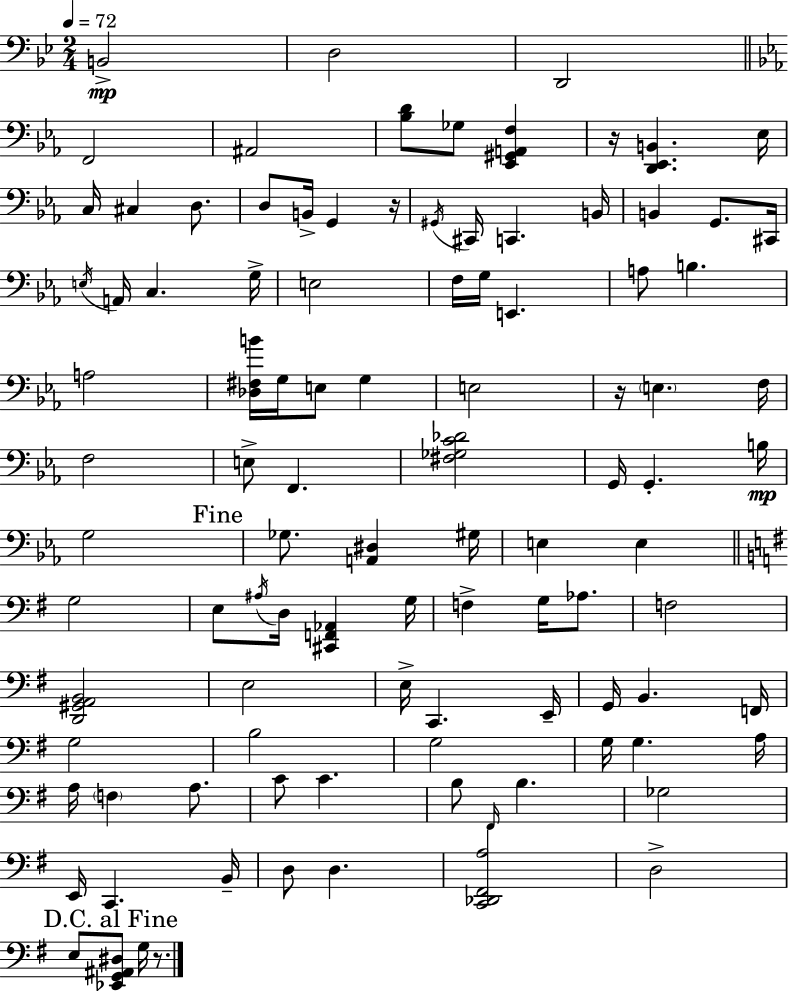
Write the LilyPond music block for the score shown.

{
  \clef bass
  \numericTimeSignature
  \time 2/4
  \key g \minor
  \tempo 4 = 72
  b,2->\mp | d2 | d,2 | \bar "||" \break \key ees \major f,2 | ais,2 | <bes d'>8 ges8 <ees, gis, a, f>4 | r16 <d, ees, b,>4. ees16 | \break c16 cis4 d8. | d8 b,16-> g,4 r16 | \acciaccatura { gis,16 } cis,16 c,4. b,16 | b,4 g,8. cis,16 | \break \acciaccatura { e16 } a,16 c4. g16-> | e2 | f16 g16 e,4. | a8 b4. | \break a2 | <des fis b'>16 g16 e8 g4 | e2 | r16 \parenthesize e4. f16 | \break f2 | e8-> f,4. | <fis ges c' des'>2 | g,16 g,4.-. b16\mp | \break g2 | \once \override Score.RehearsalMark.break-visibility = #begin-of-line-invisible \once \override Score.RehearsalMark.self-alignment-X = #RIGHT \mark "Fine" ges8. <a, dis>4 gis16 | e4 e4 | \bar "||" \break \key g \major g2 | e8 \acciaccatura { ais16 } d16 <cis, f, aes,>4 g16 | f4-> g16 aes8. | f2 | \break <d, gis, a, b,>2 | e2 | e16-> c,4. e,16-- | g,16 b,4. f,16 | \break g2 | b2 | g2 | g16 g4. a16 | \break a16 \parenthesize f4 a8. | c'8 c'4. | b8 \grace { fis,16 } b4. | ges2 | \break e,16 c,4. b,16-- | d8 d4. | <c, des, fis, a>2 | d2-> | \break e8 <ees, g, ais, dis>8 g16 r8. | \once \override Score.RehearsalMark.break-visibility = #begin-of-line-invisible \once \override Score.RehearsalMark.self-alignment-X = #RIGHT \mark "D.C. al Fine" \bar "|."
}